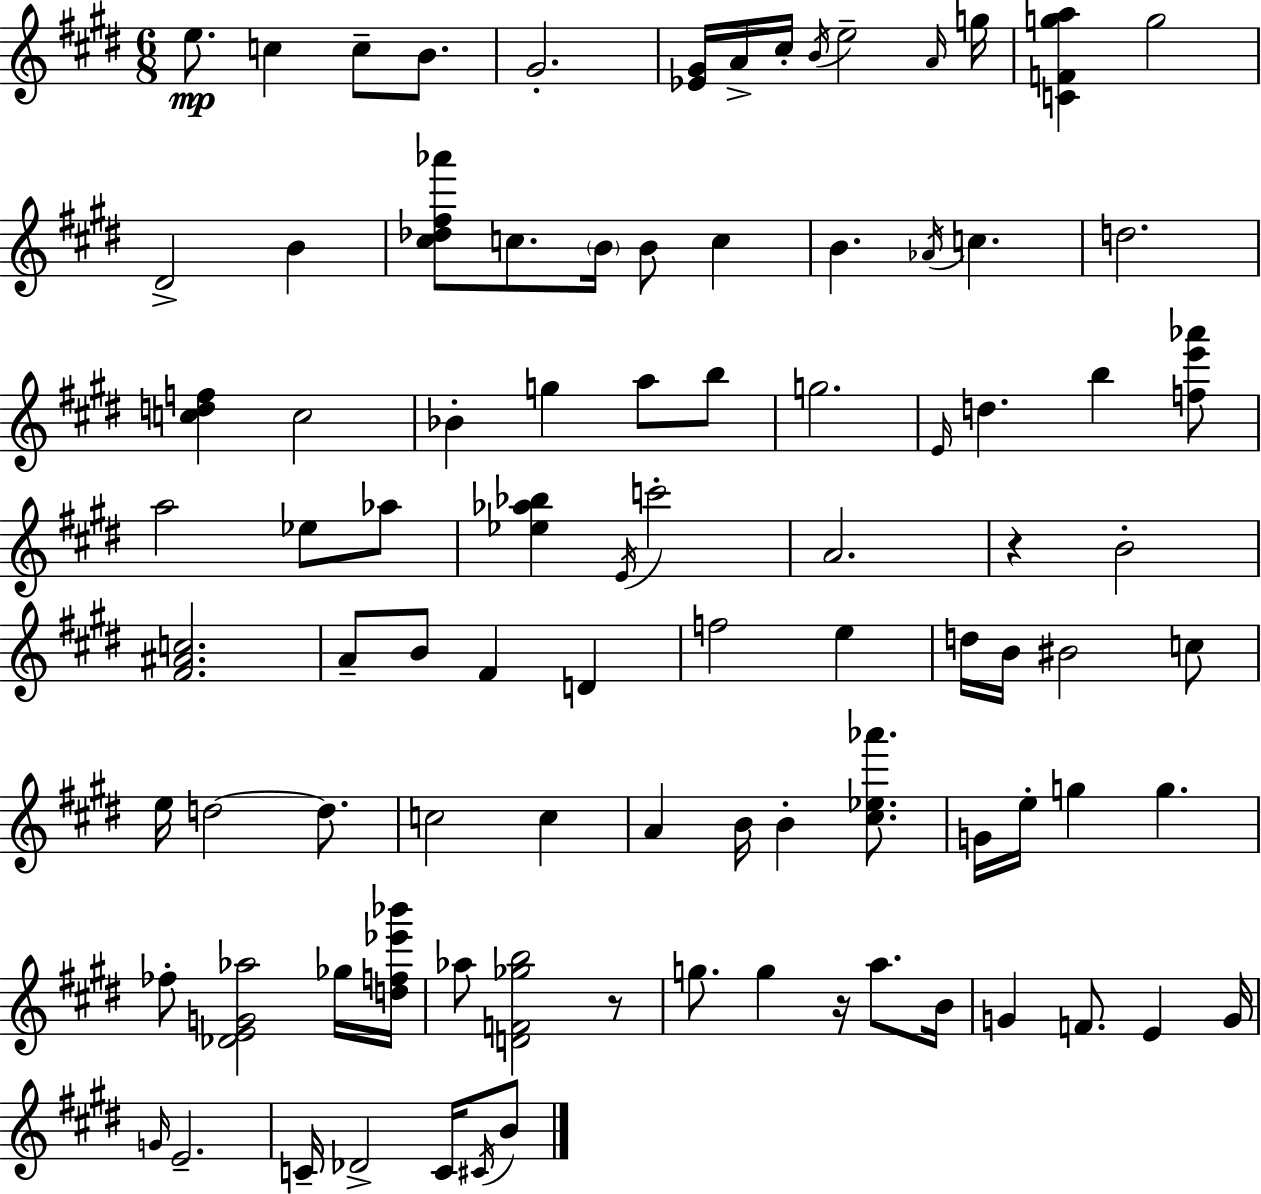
{
  \clef treble
  \numericTimeSignature
  \time 6/8
  \key e \major
  e''8.\mp c''4 c''8-- b'8. | gis'2.-. | <ees' gis'>16 a'16-> cis''16-. \acciaccatura { b'16 } e''2-- \grace { a'16 } g''16 | <c' f' g'' a''>4 g''2 | \break dis'2-> b'4 | <cis'' des'' fis'' aes'''>8 c''8. \parenthesize b'16 b'8 c''4 | b'4. \acciaccatura { aes'16 } c''4. | d''2. | \break <c'' d'' f''>4 c''2 | bes'4-. g''4 a''8 b''8 | g''2. | \grace { e'16 } d''4. b''4 <f'' e''' aes'''>8 | \break a''2 ees''8 aes''8 | <ees'' aes'' bes''>4 \acciaccatura { e'16 } c'''2-. | a'2. | r4 b'2-. | \break <fis' ais' c''>2. | a'8-- b'8 fis'4 d'4 | f''2 e''4 | d''16 b'16 bis'2 c''8 | \break e''16 d''2~ d''8. | c''2 c''4 | a'4 b'16 b'4-. <cis'' ees'' aes'''>8. | g'16 e''16-. g''4 g''4. | \break fes''8-. <des' e' g' aes''>2 ges''16 <d'' f'' ees''' bes'''>16 | aes''8 <d' f' ges'' b''>2 r8 | g''8. g''4 r16 a''8. b'16 | g'4 f'8. e'4 g'16 | \break \grace { g'16 } e'2.-- | c'16-- des'2-> c'16 \acciaccatura { cis'16 } b'8 | \bar "|."
}